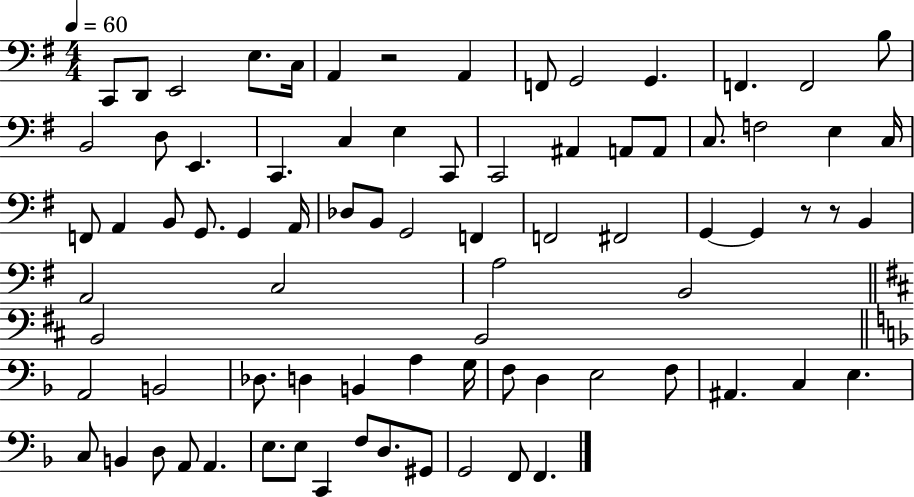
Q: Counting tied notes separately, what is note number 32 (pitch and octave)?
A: G2